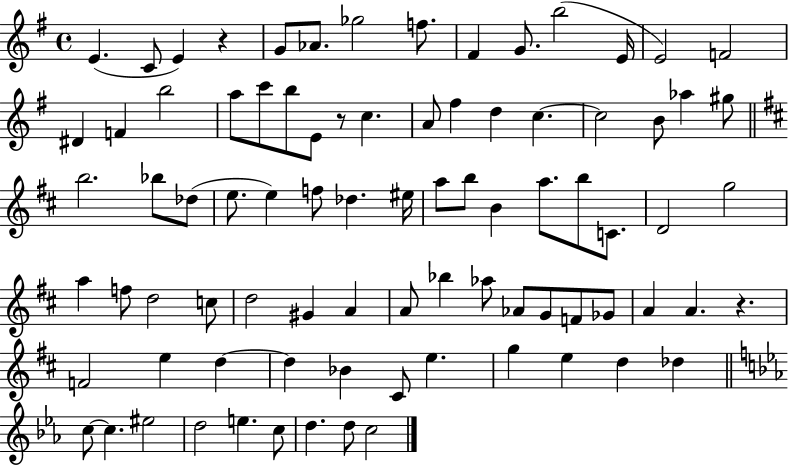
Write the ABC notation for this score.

X:1
T:
M:C
L:1/8
K:G
(E3 C E2) z2 | G _A3/2 _g4 =f3/2 | F2 G3/2 (b4 E/2 | E4) =F4 |
^D2 =F2 b4 | a c' b E z c3 | A f2 d2 c3- | c4 B _a2 ^g ||
K:D
b6 _b (_d | e3/2 e2) =f _d3 ^e/2 | a b B2 a3/2 b =C3/2 | D4 g4 |
a2 =f d4 =c | d4 ^G2 A2 | A _b2 _a _A G =F _G | A2 A3 z3 |
=F4 e2 d2- | d2 _B2 C e3 | g2 e2 d2 _d2 ||
K:Cm
c- c3 ^e4 | d4 =e3 c | d3 d c4 |]